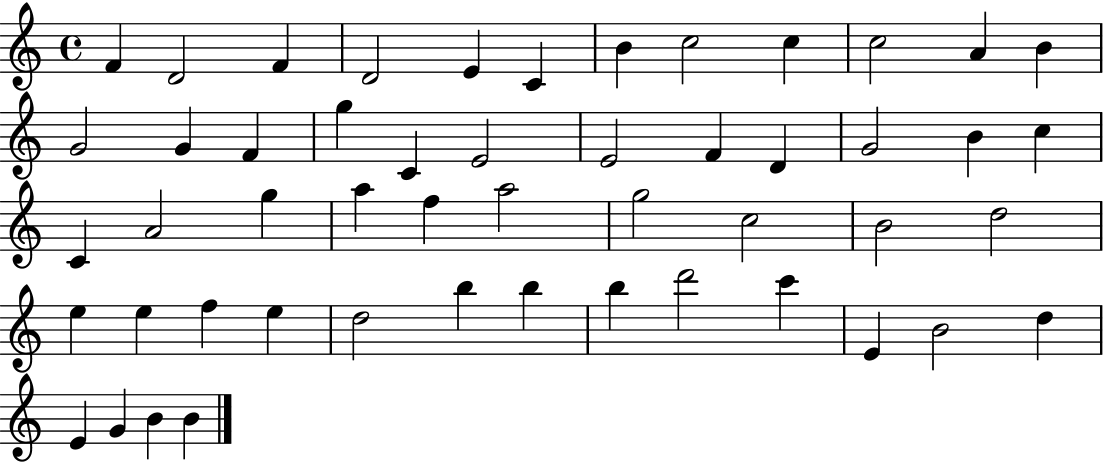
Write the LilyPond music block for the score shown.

{
  \clef treble
  \time 4/4
  \defaultTimeSignature
  \key c \major
  f'4 d'2 f'4 | d'2 e'4 c'4 | b'4 c''2 c''4 | c''2 a'4 b'4 | \break g'2 g'4 f'4 | g''4 c'4 e'2 | e'2 f'4 d'4 | g'2 b'4 c''4 | \break c'4 a'2 g''4 | a''4 f''4 a''2 | g''2 c''2 | b'2 d''2 | \break e''4 e''4 f''4 e''4 | d''2 b''4 b''4 | b''4 d'''2 c'''4 | e'4 b'2 d''4 | \break e'4 g'4 b'4 b'4 | \bar "|."
}